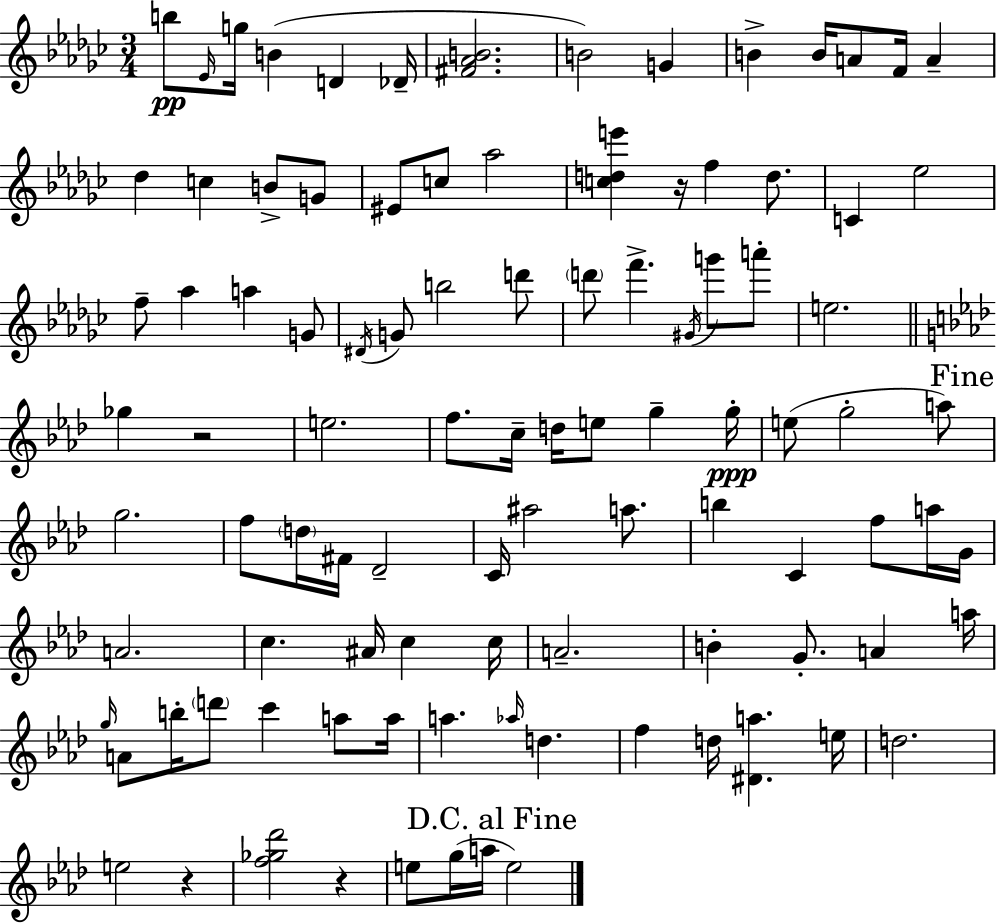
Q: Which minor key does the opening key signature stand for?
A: Eb minor